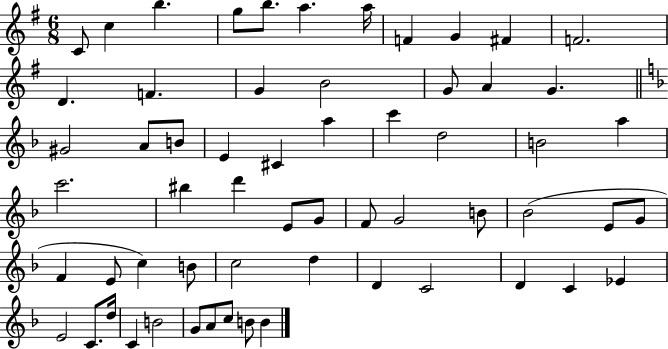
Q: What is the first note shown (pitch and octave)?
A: C4